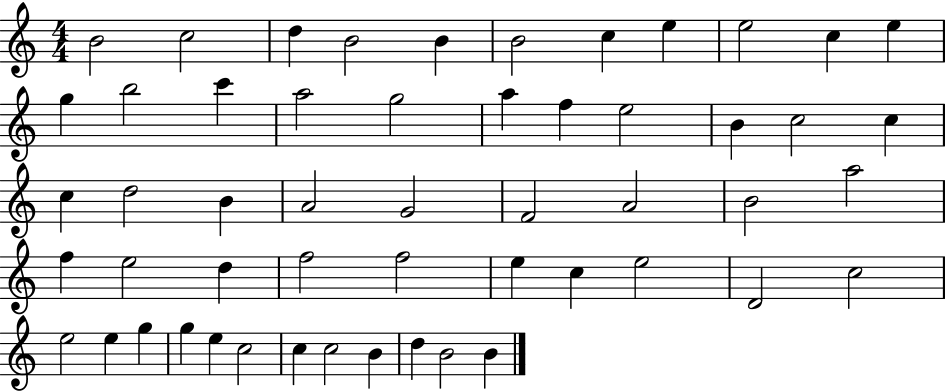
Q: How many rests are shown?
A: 0